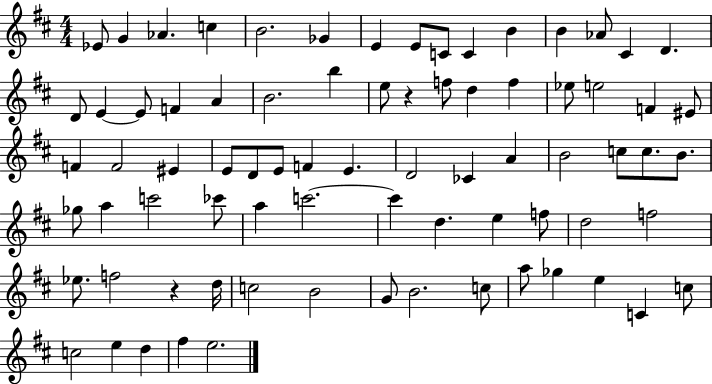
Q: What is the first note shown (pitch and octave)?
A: Eb4